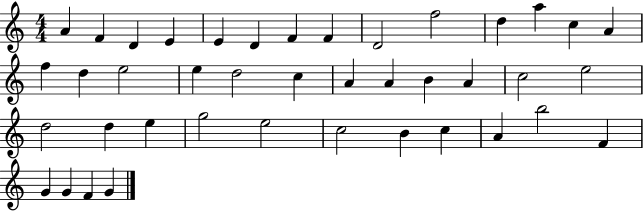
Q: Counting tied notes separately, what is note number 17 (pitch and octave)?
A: E5